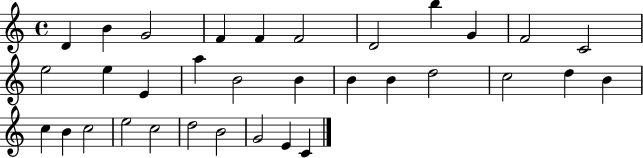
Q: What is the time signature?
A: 4/4